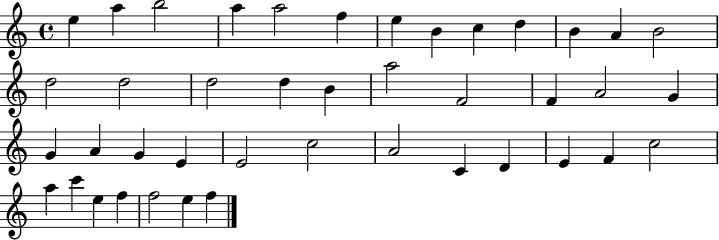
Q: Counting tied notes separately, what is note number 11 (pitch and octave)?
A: B4